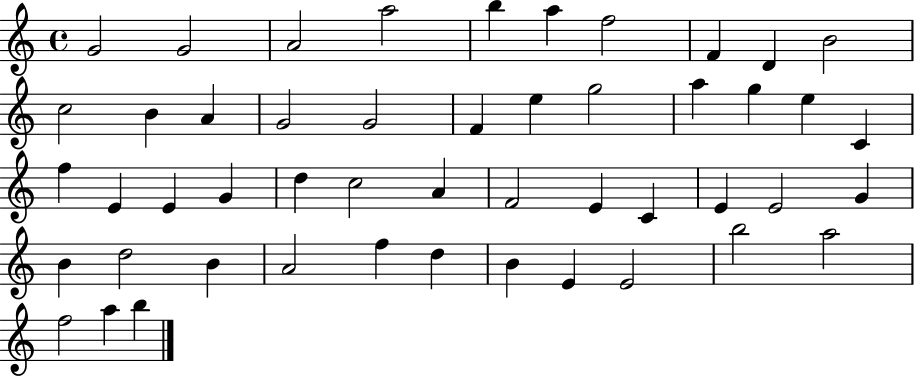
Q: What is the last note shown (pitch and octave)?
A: B5